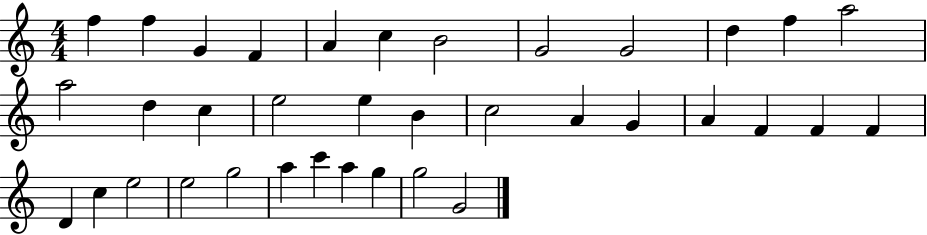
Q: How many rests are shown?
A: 0